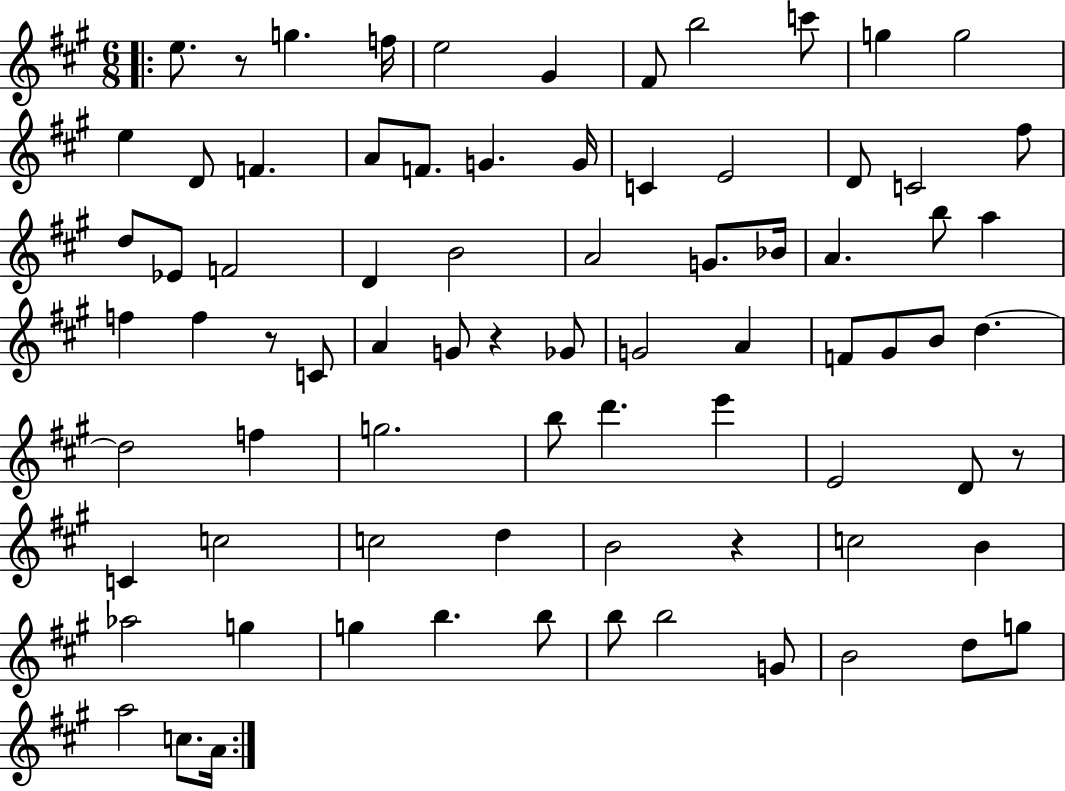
{
  \clef treble
  \numericTimeSignature
  \time 6/8
  \key a \major
  \repeat volta 2 { \bar ".|:" e''8. r8 g''4. f''16 | e''2 gis'4 | fis'8 b''2 c'''8 | g''4 g''2 | \break e''4 d'8 f'4. | a'8 f'8. g'4. g'16 | c'4 e'2 | d'8 c'2 fis''8 | \break d''8 ees'8 f'2 | d'4 b'2 | a'2 g'8. bes'16 | a'4. b''8 a''4 | \break f''4 f''4 r8 c'8 | a'4 g'8 r4 ges'8 | g'2 a'4 | f'8 gis'8 b'8 d''4.~ | \break d''2 f''4 | g''2. | b''8 d'''4. e'''4 | e'2 d'8 r8 | \break c'4 c''2 | c''2 d''4 | b'2 r4 | c''2 b'4 | \break aes''2 g''4 | g''4 b''4. b''8 | b''8 b''2 g'8 | b'2 d''8 g''8 | \break a''2 c''8. a'16 | }
}